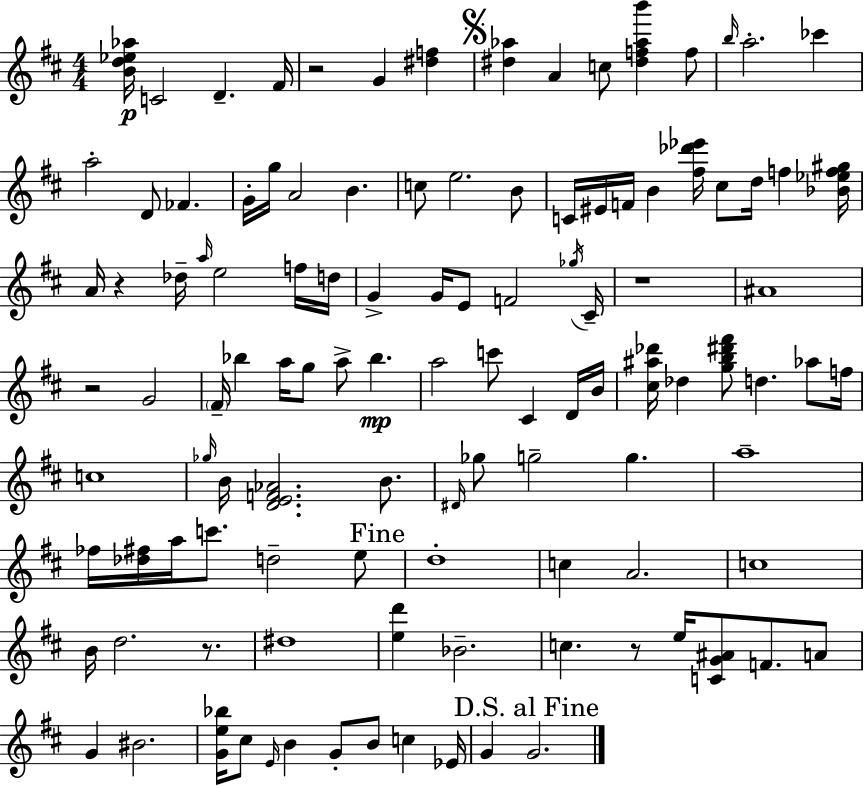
X:1
T:
M:4/4
L:1/8
K:D
!p![Bd_e_a]/2 =C4 !tenuto!D3 F/2 | z4 G2 [^d=f]2 !segno!| [^d_a]2 =A2 =c [^d=f_ab']2 =f | {b/2} .a6 _c'2 |
.a4 D _F3 | .G/2 g/2 A4 B3 | =c e6 B | =C/2 ^E/2 =F/2 B2 [^f_d'_e']/2 ^c =d/2 =f2 [_B_e=f^g]/2 |
A/2 z2 !tenuto!_d/2 {a/2} e4 =f/2 =d/2 | !accent!G2 G/2 E =F4 {/_g/2} !tenuto!C/2 | z8 | ^A8 |
z4 G4 | !tenuto!F/2 _b2 a/2 g !accent!a !mp!_b3 | a4 =c' ^C2 D/2 B/2 | [c^a_d']/2 _d2 [gb^d'f'] =d3 _a =f/2 |
=c8 | {_g/2} B/2 [DE=F_A]6 B3/2 | {^D/2} _g !tenuto!=g4 =g3 | !tenuto!a8 |
_f/2 [_d^f]/2 a/2 =c'3/2 !tenuto!=d4 e "^Fine"| .d8 | =c2 A6 | =c8 |
B/2 d6 z3/2 | ^d8 | [ed']2 !tenuto!_B6 | =c3 z e/2 [=CG^A] =F3/2 =A |
G2 ^B6 | [Ge_b]/2 c {E/2} =B2 .G =B =c2 _E/2 | G2 G6 "^D.S. al Fine"|]